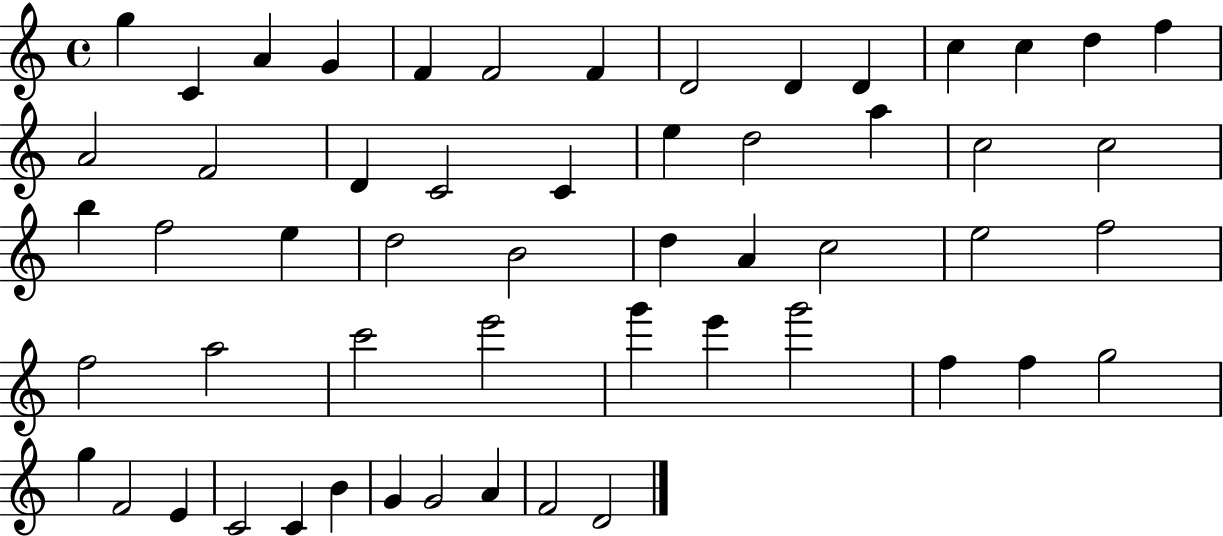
{
  \clef treble
  \time 4/4
  \defaultTimeSignature
  \key c \major
  g''4 c'4 a'4 g'4 | f'4 f'2 f'4 | d'2 d'4 d'4 | c''4 c''4 d''4 f''4 | \break a'2 f'2 | d'4 c'2 c'4 | e''4 d''2 a''4 | c''2 c''2 | \break b''4 f''2 e''4 | d''2 b'2 | d''4 a'4 c''2 | e''2 f''2 | \break f''2 a''2 | c'''2 e'''2 | g'''4 e'''4 g'''2 | f''4 f''4 g''2 | \break g''4 f'2 e'4 | c'2 c'4 b'4 | g'4 g'2 a'4 | f'2 d'2 | \break \bar "|."
}